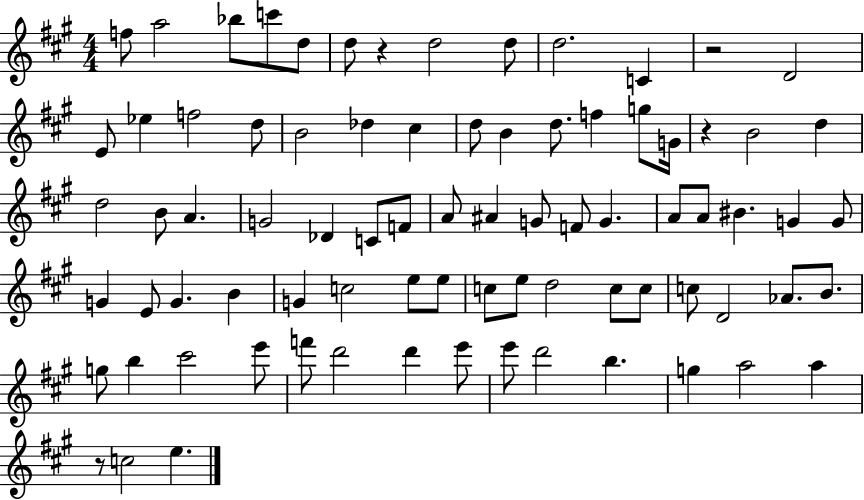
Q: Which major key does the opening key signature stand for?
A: A major